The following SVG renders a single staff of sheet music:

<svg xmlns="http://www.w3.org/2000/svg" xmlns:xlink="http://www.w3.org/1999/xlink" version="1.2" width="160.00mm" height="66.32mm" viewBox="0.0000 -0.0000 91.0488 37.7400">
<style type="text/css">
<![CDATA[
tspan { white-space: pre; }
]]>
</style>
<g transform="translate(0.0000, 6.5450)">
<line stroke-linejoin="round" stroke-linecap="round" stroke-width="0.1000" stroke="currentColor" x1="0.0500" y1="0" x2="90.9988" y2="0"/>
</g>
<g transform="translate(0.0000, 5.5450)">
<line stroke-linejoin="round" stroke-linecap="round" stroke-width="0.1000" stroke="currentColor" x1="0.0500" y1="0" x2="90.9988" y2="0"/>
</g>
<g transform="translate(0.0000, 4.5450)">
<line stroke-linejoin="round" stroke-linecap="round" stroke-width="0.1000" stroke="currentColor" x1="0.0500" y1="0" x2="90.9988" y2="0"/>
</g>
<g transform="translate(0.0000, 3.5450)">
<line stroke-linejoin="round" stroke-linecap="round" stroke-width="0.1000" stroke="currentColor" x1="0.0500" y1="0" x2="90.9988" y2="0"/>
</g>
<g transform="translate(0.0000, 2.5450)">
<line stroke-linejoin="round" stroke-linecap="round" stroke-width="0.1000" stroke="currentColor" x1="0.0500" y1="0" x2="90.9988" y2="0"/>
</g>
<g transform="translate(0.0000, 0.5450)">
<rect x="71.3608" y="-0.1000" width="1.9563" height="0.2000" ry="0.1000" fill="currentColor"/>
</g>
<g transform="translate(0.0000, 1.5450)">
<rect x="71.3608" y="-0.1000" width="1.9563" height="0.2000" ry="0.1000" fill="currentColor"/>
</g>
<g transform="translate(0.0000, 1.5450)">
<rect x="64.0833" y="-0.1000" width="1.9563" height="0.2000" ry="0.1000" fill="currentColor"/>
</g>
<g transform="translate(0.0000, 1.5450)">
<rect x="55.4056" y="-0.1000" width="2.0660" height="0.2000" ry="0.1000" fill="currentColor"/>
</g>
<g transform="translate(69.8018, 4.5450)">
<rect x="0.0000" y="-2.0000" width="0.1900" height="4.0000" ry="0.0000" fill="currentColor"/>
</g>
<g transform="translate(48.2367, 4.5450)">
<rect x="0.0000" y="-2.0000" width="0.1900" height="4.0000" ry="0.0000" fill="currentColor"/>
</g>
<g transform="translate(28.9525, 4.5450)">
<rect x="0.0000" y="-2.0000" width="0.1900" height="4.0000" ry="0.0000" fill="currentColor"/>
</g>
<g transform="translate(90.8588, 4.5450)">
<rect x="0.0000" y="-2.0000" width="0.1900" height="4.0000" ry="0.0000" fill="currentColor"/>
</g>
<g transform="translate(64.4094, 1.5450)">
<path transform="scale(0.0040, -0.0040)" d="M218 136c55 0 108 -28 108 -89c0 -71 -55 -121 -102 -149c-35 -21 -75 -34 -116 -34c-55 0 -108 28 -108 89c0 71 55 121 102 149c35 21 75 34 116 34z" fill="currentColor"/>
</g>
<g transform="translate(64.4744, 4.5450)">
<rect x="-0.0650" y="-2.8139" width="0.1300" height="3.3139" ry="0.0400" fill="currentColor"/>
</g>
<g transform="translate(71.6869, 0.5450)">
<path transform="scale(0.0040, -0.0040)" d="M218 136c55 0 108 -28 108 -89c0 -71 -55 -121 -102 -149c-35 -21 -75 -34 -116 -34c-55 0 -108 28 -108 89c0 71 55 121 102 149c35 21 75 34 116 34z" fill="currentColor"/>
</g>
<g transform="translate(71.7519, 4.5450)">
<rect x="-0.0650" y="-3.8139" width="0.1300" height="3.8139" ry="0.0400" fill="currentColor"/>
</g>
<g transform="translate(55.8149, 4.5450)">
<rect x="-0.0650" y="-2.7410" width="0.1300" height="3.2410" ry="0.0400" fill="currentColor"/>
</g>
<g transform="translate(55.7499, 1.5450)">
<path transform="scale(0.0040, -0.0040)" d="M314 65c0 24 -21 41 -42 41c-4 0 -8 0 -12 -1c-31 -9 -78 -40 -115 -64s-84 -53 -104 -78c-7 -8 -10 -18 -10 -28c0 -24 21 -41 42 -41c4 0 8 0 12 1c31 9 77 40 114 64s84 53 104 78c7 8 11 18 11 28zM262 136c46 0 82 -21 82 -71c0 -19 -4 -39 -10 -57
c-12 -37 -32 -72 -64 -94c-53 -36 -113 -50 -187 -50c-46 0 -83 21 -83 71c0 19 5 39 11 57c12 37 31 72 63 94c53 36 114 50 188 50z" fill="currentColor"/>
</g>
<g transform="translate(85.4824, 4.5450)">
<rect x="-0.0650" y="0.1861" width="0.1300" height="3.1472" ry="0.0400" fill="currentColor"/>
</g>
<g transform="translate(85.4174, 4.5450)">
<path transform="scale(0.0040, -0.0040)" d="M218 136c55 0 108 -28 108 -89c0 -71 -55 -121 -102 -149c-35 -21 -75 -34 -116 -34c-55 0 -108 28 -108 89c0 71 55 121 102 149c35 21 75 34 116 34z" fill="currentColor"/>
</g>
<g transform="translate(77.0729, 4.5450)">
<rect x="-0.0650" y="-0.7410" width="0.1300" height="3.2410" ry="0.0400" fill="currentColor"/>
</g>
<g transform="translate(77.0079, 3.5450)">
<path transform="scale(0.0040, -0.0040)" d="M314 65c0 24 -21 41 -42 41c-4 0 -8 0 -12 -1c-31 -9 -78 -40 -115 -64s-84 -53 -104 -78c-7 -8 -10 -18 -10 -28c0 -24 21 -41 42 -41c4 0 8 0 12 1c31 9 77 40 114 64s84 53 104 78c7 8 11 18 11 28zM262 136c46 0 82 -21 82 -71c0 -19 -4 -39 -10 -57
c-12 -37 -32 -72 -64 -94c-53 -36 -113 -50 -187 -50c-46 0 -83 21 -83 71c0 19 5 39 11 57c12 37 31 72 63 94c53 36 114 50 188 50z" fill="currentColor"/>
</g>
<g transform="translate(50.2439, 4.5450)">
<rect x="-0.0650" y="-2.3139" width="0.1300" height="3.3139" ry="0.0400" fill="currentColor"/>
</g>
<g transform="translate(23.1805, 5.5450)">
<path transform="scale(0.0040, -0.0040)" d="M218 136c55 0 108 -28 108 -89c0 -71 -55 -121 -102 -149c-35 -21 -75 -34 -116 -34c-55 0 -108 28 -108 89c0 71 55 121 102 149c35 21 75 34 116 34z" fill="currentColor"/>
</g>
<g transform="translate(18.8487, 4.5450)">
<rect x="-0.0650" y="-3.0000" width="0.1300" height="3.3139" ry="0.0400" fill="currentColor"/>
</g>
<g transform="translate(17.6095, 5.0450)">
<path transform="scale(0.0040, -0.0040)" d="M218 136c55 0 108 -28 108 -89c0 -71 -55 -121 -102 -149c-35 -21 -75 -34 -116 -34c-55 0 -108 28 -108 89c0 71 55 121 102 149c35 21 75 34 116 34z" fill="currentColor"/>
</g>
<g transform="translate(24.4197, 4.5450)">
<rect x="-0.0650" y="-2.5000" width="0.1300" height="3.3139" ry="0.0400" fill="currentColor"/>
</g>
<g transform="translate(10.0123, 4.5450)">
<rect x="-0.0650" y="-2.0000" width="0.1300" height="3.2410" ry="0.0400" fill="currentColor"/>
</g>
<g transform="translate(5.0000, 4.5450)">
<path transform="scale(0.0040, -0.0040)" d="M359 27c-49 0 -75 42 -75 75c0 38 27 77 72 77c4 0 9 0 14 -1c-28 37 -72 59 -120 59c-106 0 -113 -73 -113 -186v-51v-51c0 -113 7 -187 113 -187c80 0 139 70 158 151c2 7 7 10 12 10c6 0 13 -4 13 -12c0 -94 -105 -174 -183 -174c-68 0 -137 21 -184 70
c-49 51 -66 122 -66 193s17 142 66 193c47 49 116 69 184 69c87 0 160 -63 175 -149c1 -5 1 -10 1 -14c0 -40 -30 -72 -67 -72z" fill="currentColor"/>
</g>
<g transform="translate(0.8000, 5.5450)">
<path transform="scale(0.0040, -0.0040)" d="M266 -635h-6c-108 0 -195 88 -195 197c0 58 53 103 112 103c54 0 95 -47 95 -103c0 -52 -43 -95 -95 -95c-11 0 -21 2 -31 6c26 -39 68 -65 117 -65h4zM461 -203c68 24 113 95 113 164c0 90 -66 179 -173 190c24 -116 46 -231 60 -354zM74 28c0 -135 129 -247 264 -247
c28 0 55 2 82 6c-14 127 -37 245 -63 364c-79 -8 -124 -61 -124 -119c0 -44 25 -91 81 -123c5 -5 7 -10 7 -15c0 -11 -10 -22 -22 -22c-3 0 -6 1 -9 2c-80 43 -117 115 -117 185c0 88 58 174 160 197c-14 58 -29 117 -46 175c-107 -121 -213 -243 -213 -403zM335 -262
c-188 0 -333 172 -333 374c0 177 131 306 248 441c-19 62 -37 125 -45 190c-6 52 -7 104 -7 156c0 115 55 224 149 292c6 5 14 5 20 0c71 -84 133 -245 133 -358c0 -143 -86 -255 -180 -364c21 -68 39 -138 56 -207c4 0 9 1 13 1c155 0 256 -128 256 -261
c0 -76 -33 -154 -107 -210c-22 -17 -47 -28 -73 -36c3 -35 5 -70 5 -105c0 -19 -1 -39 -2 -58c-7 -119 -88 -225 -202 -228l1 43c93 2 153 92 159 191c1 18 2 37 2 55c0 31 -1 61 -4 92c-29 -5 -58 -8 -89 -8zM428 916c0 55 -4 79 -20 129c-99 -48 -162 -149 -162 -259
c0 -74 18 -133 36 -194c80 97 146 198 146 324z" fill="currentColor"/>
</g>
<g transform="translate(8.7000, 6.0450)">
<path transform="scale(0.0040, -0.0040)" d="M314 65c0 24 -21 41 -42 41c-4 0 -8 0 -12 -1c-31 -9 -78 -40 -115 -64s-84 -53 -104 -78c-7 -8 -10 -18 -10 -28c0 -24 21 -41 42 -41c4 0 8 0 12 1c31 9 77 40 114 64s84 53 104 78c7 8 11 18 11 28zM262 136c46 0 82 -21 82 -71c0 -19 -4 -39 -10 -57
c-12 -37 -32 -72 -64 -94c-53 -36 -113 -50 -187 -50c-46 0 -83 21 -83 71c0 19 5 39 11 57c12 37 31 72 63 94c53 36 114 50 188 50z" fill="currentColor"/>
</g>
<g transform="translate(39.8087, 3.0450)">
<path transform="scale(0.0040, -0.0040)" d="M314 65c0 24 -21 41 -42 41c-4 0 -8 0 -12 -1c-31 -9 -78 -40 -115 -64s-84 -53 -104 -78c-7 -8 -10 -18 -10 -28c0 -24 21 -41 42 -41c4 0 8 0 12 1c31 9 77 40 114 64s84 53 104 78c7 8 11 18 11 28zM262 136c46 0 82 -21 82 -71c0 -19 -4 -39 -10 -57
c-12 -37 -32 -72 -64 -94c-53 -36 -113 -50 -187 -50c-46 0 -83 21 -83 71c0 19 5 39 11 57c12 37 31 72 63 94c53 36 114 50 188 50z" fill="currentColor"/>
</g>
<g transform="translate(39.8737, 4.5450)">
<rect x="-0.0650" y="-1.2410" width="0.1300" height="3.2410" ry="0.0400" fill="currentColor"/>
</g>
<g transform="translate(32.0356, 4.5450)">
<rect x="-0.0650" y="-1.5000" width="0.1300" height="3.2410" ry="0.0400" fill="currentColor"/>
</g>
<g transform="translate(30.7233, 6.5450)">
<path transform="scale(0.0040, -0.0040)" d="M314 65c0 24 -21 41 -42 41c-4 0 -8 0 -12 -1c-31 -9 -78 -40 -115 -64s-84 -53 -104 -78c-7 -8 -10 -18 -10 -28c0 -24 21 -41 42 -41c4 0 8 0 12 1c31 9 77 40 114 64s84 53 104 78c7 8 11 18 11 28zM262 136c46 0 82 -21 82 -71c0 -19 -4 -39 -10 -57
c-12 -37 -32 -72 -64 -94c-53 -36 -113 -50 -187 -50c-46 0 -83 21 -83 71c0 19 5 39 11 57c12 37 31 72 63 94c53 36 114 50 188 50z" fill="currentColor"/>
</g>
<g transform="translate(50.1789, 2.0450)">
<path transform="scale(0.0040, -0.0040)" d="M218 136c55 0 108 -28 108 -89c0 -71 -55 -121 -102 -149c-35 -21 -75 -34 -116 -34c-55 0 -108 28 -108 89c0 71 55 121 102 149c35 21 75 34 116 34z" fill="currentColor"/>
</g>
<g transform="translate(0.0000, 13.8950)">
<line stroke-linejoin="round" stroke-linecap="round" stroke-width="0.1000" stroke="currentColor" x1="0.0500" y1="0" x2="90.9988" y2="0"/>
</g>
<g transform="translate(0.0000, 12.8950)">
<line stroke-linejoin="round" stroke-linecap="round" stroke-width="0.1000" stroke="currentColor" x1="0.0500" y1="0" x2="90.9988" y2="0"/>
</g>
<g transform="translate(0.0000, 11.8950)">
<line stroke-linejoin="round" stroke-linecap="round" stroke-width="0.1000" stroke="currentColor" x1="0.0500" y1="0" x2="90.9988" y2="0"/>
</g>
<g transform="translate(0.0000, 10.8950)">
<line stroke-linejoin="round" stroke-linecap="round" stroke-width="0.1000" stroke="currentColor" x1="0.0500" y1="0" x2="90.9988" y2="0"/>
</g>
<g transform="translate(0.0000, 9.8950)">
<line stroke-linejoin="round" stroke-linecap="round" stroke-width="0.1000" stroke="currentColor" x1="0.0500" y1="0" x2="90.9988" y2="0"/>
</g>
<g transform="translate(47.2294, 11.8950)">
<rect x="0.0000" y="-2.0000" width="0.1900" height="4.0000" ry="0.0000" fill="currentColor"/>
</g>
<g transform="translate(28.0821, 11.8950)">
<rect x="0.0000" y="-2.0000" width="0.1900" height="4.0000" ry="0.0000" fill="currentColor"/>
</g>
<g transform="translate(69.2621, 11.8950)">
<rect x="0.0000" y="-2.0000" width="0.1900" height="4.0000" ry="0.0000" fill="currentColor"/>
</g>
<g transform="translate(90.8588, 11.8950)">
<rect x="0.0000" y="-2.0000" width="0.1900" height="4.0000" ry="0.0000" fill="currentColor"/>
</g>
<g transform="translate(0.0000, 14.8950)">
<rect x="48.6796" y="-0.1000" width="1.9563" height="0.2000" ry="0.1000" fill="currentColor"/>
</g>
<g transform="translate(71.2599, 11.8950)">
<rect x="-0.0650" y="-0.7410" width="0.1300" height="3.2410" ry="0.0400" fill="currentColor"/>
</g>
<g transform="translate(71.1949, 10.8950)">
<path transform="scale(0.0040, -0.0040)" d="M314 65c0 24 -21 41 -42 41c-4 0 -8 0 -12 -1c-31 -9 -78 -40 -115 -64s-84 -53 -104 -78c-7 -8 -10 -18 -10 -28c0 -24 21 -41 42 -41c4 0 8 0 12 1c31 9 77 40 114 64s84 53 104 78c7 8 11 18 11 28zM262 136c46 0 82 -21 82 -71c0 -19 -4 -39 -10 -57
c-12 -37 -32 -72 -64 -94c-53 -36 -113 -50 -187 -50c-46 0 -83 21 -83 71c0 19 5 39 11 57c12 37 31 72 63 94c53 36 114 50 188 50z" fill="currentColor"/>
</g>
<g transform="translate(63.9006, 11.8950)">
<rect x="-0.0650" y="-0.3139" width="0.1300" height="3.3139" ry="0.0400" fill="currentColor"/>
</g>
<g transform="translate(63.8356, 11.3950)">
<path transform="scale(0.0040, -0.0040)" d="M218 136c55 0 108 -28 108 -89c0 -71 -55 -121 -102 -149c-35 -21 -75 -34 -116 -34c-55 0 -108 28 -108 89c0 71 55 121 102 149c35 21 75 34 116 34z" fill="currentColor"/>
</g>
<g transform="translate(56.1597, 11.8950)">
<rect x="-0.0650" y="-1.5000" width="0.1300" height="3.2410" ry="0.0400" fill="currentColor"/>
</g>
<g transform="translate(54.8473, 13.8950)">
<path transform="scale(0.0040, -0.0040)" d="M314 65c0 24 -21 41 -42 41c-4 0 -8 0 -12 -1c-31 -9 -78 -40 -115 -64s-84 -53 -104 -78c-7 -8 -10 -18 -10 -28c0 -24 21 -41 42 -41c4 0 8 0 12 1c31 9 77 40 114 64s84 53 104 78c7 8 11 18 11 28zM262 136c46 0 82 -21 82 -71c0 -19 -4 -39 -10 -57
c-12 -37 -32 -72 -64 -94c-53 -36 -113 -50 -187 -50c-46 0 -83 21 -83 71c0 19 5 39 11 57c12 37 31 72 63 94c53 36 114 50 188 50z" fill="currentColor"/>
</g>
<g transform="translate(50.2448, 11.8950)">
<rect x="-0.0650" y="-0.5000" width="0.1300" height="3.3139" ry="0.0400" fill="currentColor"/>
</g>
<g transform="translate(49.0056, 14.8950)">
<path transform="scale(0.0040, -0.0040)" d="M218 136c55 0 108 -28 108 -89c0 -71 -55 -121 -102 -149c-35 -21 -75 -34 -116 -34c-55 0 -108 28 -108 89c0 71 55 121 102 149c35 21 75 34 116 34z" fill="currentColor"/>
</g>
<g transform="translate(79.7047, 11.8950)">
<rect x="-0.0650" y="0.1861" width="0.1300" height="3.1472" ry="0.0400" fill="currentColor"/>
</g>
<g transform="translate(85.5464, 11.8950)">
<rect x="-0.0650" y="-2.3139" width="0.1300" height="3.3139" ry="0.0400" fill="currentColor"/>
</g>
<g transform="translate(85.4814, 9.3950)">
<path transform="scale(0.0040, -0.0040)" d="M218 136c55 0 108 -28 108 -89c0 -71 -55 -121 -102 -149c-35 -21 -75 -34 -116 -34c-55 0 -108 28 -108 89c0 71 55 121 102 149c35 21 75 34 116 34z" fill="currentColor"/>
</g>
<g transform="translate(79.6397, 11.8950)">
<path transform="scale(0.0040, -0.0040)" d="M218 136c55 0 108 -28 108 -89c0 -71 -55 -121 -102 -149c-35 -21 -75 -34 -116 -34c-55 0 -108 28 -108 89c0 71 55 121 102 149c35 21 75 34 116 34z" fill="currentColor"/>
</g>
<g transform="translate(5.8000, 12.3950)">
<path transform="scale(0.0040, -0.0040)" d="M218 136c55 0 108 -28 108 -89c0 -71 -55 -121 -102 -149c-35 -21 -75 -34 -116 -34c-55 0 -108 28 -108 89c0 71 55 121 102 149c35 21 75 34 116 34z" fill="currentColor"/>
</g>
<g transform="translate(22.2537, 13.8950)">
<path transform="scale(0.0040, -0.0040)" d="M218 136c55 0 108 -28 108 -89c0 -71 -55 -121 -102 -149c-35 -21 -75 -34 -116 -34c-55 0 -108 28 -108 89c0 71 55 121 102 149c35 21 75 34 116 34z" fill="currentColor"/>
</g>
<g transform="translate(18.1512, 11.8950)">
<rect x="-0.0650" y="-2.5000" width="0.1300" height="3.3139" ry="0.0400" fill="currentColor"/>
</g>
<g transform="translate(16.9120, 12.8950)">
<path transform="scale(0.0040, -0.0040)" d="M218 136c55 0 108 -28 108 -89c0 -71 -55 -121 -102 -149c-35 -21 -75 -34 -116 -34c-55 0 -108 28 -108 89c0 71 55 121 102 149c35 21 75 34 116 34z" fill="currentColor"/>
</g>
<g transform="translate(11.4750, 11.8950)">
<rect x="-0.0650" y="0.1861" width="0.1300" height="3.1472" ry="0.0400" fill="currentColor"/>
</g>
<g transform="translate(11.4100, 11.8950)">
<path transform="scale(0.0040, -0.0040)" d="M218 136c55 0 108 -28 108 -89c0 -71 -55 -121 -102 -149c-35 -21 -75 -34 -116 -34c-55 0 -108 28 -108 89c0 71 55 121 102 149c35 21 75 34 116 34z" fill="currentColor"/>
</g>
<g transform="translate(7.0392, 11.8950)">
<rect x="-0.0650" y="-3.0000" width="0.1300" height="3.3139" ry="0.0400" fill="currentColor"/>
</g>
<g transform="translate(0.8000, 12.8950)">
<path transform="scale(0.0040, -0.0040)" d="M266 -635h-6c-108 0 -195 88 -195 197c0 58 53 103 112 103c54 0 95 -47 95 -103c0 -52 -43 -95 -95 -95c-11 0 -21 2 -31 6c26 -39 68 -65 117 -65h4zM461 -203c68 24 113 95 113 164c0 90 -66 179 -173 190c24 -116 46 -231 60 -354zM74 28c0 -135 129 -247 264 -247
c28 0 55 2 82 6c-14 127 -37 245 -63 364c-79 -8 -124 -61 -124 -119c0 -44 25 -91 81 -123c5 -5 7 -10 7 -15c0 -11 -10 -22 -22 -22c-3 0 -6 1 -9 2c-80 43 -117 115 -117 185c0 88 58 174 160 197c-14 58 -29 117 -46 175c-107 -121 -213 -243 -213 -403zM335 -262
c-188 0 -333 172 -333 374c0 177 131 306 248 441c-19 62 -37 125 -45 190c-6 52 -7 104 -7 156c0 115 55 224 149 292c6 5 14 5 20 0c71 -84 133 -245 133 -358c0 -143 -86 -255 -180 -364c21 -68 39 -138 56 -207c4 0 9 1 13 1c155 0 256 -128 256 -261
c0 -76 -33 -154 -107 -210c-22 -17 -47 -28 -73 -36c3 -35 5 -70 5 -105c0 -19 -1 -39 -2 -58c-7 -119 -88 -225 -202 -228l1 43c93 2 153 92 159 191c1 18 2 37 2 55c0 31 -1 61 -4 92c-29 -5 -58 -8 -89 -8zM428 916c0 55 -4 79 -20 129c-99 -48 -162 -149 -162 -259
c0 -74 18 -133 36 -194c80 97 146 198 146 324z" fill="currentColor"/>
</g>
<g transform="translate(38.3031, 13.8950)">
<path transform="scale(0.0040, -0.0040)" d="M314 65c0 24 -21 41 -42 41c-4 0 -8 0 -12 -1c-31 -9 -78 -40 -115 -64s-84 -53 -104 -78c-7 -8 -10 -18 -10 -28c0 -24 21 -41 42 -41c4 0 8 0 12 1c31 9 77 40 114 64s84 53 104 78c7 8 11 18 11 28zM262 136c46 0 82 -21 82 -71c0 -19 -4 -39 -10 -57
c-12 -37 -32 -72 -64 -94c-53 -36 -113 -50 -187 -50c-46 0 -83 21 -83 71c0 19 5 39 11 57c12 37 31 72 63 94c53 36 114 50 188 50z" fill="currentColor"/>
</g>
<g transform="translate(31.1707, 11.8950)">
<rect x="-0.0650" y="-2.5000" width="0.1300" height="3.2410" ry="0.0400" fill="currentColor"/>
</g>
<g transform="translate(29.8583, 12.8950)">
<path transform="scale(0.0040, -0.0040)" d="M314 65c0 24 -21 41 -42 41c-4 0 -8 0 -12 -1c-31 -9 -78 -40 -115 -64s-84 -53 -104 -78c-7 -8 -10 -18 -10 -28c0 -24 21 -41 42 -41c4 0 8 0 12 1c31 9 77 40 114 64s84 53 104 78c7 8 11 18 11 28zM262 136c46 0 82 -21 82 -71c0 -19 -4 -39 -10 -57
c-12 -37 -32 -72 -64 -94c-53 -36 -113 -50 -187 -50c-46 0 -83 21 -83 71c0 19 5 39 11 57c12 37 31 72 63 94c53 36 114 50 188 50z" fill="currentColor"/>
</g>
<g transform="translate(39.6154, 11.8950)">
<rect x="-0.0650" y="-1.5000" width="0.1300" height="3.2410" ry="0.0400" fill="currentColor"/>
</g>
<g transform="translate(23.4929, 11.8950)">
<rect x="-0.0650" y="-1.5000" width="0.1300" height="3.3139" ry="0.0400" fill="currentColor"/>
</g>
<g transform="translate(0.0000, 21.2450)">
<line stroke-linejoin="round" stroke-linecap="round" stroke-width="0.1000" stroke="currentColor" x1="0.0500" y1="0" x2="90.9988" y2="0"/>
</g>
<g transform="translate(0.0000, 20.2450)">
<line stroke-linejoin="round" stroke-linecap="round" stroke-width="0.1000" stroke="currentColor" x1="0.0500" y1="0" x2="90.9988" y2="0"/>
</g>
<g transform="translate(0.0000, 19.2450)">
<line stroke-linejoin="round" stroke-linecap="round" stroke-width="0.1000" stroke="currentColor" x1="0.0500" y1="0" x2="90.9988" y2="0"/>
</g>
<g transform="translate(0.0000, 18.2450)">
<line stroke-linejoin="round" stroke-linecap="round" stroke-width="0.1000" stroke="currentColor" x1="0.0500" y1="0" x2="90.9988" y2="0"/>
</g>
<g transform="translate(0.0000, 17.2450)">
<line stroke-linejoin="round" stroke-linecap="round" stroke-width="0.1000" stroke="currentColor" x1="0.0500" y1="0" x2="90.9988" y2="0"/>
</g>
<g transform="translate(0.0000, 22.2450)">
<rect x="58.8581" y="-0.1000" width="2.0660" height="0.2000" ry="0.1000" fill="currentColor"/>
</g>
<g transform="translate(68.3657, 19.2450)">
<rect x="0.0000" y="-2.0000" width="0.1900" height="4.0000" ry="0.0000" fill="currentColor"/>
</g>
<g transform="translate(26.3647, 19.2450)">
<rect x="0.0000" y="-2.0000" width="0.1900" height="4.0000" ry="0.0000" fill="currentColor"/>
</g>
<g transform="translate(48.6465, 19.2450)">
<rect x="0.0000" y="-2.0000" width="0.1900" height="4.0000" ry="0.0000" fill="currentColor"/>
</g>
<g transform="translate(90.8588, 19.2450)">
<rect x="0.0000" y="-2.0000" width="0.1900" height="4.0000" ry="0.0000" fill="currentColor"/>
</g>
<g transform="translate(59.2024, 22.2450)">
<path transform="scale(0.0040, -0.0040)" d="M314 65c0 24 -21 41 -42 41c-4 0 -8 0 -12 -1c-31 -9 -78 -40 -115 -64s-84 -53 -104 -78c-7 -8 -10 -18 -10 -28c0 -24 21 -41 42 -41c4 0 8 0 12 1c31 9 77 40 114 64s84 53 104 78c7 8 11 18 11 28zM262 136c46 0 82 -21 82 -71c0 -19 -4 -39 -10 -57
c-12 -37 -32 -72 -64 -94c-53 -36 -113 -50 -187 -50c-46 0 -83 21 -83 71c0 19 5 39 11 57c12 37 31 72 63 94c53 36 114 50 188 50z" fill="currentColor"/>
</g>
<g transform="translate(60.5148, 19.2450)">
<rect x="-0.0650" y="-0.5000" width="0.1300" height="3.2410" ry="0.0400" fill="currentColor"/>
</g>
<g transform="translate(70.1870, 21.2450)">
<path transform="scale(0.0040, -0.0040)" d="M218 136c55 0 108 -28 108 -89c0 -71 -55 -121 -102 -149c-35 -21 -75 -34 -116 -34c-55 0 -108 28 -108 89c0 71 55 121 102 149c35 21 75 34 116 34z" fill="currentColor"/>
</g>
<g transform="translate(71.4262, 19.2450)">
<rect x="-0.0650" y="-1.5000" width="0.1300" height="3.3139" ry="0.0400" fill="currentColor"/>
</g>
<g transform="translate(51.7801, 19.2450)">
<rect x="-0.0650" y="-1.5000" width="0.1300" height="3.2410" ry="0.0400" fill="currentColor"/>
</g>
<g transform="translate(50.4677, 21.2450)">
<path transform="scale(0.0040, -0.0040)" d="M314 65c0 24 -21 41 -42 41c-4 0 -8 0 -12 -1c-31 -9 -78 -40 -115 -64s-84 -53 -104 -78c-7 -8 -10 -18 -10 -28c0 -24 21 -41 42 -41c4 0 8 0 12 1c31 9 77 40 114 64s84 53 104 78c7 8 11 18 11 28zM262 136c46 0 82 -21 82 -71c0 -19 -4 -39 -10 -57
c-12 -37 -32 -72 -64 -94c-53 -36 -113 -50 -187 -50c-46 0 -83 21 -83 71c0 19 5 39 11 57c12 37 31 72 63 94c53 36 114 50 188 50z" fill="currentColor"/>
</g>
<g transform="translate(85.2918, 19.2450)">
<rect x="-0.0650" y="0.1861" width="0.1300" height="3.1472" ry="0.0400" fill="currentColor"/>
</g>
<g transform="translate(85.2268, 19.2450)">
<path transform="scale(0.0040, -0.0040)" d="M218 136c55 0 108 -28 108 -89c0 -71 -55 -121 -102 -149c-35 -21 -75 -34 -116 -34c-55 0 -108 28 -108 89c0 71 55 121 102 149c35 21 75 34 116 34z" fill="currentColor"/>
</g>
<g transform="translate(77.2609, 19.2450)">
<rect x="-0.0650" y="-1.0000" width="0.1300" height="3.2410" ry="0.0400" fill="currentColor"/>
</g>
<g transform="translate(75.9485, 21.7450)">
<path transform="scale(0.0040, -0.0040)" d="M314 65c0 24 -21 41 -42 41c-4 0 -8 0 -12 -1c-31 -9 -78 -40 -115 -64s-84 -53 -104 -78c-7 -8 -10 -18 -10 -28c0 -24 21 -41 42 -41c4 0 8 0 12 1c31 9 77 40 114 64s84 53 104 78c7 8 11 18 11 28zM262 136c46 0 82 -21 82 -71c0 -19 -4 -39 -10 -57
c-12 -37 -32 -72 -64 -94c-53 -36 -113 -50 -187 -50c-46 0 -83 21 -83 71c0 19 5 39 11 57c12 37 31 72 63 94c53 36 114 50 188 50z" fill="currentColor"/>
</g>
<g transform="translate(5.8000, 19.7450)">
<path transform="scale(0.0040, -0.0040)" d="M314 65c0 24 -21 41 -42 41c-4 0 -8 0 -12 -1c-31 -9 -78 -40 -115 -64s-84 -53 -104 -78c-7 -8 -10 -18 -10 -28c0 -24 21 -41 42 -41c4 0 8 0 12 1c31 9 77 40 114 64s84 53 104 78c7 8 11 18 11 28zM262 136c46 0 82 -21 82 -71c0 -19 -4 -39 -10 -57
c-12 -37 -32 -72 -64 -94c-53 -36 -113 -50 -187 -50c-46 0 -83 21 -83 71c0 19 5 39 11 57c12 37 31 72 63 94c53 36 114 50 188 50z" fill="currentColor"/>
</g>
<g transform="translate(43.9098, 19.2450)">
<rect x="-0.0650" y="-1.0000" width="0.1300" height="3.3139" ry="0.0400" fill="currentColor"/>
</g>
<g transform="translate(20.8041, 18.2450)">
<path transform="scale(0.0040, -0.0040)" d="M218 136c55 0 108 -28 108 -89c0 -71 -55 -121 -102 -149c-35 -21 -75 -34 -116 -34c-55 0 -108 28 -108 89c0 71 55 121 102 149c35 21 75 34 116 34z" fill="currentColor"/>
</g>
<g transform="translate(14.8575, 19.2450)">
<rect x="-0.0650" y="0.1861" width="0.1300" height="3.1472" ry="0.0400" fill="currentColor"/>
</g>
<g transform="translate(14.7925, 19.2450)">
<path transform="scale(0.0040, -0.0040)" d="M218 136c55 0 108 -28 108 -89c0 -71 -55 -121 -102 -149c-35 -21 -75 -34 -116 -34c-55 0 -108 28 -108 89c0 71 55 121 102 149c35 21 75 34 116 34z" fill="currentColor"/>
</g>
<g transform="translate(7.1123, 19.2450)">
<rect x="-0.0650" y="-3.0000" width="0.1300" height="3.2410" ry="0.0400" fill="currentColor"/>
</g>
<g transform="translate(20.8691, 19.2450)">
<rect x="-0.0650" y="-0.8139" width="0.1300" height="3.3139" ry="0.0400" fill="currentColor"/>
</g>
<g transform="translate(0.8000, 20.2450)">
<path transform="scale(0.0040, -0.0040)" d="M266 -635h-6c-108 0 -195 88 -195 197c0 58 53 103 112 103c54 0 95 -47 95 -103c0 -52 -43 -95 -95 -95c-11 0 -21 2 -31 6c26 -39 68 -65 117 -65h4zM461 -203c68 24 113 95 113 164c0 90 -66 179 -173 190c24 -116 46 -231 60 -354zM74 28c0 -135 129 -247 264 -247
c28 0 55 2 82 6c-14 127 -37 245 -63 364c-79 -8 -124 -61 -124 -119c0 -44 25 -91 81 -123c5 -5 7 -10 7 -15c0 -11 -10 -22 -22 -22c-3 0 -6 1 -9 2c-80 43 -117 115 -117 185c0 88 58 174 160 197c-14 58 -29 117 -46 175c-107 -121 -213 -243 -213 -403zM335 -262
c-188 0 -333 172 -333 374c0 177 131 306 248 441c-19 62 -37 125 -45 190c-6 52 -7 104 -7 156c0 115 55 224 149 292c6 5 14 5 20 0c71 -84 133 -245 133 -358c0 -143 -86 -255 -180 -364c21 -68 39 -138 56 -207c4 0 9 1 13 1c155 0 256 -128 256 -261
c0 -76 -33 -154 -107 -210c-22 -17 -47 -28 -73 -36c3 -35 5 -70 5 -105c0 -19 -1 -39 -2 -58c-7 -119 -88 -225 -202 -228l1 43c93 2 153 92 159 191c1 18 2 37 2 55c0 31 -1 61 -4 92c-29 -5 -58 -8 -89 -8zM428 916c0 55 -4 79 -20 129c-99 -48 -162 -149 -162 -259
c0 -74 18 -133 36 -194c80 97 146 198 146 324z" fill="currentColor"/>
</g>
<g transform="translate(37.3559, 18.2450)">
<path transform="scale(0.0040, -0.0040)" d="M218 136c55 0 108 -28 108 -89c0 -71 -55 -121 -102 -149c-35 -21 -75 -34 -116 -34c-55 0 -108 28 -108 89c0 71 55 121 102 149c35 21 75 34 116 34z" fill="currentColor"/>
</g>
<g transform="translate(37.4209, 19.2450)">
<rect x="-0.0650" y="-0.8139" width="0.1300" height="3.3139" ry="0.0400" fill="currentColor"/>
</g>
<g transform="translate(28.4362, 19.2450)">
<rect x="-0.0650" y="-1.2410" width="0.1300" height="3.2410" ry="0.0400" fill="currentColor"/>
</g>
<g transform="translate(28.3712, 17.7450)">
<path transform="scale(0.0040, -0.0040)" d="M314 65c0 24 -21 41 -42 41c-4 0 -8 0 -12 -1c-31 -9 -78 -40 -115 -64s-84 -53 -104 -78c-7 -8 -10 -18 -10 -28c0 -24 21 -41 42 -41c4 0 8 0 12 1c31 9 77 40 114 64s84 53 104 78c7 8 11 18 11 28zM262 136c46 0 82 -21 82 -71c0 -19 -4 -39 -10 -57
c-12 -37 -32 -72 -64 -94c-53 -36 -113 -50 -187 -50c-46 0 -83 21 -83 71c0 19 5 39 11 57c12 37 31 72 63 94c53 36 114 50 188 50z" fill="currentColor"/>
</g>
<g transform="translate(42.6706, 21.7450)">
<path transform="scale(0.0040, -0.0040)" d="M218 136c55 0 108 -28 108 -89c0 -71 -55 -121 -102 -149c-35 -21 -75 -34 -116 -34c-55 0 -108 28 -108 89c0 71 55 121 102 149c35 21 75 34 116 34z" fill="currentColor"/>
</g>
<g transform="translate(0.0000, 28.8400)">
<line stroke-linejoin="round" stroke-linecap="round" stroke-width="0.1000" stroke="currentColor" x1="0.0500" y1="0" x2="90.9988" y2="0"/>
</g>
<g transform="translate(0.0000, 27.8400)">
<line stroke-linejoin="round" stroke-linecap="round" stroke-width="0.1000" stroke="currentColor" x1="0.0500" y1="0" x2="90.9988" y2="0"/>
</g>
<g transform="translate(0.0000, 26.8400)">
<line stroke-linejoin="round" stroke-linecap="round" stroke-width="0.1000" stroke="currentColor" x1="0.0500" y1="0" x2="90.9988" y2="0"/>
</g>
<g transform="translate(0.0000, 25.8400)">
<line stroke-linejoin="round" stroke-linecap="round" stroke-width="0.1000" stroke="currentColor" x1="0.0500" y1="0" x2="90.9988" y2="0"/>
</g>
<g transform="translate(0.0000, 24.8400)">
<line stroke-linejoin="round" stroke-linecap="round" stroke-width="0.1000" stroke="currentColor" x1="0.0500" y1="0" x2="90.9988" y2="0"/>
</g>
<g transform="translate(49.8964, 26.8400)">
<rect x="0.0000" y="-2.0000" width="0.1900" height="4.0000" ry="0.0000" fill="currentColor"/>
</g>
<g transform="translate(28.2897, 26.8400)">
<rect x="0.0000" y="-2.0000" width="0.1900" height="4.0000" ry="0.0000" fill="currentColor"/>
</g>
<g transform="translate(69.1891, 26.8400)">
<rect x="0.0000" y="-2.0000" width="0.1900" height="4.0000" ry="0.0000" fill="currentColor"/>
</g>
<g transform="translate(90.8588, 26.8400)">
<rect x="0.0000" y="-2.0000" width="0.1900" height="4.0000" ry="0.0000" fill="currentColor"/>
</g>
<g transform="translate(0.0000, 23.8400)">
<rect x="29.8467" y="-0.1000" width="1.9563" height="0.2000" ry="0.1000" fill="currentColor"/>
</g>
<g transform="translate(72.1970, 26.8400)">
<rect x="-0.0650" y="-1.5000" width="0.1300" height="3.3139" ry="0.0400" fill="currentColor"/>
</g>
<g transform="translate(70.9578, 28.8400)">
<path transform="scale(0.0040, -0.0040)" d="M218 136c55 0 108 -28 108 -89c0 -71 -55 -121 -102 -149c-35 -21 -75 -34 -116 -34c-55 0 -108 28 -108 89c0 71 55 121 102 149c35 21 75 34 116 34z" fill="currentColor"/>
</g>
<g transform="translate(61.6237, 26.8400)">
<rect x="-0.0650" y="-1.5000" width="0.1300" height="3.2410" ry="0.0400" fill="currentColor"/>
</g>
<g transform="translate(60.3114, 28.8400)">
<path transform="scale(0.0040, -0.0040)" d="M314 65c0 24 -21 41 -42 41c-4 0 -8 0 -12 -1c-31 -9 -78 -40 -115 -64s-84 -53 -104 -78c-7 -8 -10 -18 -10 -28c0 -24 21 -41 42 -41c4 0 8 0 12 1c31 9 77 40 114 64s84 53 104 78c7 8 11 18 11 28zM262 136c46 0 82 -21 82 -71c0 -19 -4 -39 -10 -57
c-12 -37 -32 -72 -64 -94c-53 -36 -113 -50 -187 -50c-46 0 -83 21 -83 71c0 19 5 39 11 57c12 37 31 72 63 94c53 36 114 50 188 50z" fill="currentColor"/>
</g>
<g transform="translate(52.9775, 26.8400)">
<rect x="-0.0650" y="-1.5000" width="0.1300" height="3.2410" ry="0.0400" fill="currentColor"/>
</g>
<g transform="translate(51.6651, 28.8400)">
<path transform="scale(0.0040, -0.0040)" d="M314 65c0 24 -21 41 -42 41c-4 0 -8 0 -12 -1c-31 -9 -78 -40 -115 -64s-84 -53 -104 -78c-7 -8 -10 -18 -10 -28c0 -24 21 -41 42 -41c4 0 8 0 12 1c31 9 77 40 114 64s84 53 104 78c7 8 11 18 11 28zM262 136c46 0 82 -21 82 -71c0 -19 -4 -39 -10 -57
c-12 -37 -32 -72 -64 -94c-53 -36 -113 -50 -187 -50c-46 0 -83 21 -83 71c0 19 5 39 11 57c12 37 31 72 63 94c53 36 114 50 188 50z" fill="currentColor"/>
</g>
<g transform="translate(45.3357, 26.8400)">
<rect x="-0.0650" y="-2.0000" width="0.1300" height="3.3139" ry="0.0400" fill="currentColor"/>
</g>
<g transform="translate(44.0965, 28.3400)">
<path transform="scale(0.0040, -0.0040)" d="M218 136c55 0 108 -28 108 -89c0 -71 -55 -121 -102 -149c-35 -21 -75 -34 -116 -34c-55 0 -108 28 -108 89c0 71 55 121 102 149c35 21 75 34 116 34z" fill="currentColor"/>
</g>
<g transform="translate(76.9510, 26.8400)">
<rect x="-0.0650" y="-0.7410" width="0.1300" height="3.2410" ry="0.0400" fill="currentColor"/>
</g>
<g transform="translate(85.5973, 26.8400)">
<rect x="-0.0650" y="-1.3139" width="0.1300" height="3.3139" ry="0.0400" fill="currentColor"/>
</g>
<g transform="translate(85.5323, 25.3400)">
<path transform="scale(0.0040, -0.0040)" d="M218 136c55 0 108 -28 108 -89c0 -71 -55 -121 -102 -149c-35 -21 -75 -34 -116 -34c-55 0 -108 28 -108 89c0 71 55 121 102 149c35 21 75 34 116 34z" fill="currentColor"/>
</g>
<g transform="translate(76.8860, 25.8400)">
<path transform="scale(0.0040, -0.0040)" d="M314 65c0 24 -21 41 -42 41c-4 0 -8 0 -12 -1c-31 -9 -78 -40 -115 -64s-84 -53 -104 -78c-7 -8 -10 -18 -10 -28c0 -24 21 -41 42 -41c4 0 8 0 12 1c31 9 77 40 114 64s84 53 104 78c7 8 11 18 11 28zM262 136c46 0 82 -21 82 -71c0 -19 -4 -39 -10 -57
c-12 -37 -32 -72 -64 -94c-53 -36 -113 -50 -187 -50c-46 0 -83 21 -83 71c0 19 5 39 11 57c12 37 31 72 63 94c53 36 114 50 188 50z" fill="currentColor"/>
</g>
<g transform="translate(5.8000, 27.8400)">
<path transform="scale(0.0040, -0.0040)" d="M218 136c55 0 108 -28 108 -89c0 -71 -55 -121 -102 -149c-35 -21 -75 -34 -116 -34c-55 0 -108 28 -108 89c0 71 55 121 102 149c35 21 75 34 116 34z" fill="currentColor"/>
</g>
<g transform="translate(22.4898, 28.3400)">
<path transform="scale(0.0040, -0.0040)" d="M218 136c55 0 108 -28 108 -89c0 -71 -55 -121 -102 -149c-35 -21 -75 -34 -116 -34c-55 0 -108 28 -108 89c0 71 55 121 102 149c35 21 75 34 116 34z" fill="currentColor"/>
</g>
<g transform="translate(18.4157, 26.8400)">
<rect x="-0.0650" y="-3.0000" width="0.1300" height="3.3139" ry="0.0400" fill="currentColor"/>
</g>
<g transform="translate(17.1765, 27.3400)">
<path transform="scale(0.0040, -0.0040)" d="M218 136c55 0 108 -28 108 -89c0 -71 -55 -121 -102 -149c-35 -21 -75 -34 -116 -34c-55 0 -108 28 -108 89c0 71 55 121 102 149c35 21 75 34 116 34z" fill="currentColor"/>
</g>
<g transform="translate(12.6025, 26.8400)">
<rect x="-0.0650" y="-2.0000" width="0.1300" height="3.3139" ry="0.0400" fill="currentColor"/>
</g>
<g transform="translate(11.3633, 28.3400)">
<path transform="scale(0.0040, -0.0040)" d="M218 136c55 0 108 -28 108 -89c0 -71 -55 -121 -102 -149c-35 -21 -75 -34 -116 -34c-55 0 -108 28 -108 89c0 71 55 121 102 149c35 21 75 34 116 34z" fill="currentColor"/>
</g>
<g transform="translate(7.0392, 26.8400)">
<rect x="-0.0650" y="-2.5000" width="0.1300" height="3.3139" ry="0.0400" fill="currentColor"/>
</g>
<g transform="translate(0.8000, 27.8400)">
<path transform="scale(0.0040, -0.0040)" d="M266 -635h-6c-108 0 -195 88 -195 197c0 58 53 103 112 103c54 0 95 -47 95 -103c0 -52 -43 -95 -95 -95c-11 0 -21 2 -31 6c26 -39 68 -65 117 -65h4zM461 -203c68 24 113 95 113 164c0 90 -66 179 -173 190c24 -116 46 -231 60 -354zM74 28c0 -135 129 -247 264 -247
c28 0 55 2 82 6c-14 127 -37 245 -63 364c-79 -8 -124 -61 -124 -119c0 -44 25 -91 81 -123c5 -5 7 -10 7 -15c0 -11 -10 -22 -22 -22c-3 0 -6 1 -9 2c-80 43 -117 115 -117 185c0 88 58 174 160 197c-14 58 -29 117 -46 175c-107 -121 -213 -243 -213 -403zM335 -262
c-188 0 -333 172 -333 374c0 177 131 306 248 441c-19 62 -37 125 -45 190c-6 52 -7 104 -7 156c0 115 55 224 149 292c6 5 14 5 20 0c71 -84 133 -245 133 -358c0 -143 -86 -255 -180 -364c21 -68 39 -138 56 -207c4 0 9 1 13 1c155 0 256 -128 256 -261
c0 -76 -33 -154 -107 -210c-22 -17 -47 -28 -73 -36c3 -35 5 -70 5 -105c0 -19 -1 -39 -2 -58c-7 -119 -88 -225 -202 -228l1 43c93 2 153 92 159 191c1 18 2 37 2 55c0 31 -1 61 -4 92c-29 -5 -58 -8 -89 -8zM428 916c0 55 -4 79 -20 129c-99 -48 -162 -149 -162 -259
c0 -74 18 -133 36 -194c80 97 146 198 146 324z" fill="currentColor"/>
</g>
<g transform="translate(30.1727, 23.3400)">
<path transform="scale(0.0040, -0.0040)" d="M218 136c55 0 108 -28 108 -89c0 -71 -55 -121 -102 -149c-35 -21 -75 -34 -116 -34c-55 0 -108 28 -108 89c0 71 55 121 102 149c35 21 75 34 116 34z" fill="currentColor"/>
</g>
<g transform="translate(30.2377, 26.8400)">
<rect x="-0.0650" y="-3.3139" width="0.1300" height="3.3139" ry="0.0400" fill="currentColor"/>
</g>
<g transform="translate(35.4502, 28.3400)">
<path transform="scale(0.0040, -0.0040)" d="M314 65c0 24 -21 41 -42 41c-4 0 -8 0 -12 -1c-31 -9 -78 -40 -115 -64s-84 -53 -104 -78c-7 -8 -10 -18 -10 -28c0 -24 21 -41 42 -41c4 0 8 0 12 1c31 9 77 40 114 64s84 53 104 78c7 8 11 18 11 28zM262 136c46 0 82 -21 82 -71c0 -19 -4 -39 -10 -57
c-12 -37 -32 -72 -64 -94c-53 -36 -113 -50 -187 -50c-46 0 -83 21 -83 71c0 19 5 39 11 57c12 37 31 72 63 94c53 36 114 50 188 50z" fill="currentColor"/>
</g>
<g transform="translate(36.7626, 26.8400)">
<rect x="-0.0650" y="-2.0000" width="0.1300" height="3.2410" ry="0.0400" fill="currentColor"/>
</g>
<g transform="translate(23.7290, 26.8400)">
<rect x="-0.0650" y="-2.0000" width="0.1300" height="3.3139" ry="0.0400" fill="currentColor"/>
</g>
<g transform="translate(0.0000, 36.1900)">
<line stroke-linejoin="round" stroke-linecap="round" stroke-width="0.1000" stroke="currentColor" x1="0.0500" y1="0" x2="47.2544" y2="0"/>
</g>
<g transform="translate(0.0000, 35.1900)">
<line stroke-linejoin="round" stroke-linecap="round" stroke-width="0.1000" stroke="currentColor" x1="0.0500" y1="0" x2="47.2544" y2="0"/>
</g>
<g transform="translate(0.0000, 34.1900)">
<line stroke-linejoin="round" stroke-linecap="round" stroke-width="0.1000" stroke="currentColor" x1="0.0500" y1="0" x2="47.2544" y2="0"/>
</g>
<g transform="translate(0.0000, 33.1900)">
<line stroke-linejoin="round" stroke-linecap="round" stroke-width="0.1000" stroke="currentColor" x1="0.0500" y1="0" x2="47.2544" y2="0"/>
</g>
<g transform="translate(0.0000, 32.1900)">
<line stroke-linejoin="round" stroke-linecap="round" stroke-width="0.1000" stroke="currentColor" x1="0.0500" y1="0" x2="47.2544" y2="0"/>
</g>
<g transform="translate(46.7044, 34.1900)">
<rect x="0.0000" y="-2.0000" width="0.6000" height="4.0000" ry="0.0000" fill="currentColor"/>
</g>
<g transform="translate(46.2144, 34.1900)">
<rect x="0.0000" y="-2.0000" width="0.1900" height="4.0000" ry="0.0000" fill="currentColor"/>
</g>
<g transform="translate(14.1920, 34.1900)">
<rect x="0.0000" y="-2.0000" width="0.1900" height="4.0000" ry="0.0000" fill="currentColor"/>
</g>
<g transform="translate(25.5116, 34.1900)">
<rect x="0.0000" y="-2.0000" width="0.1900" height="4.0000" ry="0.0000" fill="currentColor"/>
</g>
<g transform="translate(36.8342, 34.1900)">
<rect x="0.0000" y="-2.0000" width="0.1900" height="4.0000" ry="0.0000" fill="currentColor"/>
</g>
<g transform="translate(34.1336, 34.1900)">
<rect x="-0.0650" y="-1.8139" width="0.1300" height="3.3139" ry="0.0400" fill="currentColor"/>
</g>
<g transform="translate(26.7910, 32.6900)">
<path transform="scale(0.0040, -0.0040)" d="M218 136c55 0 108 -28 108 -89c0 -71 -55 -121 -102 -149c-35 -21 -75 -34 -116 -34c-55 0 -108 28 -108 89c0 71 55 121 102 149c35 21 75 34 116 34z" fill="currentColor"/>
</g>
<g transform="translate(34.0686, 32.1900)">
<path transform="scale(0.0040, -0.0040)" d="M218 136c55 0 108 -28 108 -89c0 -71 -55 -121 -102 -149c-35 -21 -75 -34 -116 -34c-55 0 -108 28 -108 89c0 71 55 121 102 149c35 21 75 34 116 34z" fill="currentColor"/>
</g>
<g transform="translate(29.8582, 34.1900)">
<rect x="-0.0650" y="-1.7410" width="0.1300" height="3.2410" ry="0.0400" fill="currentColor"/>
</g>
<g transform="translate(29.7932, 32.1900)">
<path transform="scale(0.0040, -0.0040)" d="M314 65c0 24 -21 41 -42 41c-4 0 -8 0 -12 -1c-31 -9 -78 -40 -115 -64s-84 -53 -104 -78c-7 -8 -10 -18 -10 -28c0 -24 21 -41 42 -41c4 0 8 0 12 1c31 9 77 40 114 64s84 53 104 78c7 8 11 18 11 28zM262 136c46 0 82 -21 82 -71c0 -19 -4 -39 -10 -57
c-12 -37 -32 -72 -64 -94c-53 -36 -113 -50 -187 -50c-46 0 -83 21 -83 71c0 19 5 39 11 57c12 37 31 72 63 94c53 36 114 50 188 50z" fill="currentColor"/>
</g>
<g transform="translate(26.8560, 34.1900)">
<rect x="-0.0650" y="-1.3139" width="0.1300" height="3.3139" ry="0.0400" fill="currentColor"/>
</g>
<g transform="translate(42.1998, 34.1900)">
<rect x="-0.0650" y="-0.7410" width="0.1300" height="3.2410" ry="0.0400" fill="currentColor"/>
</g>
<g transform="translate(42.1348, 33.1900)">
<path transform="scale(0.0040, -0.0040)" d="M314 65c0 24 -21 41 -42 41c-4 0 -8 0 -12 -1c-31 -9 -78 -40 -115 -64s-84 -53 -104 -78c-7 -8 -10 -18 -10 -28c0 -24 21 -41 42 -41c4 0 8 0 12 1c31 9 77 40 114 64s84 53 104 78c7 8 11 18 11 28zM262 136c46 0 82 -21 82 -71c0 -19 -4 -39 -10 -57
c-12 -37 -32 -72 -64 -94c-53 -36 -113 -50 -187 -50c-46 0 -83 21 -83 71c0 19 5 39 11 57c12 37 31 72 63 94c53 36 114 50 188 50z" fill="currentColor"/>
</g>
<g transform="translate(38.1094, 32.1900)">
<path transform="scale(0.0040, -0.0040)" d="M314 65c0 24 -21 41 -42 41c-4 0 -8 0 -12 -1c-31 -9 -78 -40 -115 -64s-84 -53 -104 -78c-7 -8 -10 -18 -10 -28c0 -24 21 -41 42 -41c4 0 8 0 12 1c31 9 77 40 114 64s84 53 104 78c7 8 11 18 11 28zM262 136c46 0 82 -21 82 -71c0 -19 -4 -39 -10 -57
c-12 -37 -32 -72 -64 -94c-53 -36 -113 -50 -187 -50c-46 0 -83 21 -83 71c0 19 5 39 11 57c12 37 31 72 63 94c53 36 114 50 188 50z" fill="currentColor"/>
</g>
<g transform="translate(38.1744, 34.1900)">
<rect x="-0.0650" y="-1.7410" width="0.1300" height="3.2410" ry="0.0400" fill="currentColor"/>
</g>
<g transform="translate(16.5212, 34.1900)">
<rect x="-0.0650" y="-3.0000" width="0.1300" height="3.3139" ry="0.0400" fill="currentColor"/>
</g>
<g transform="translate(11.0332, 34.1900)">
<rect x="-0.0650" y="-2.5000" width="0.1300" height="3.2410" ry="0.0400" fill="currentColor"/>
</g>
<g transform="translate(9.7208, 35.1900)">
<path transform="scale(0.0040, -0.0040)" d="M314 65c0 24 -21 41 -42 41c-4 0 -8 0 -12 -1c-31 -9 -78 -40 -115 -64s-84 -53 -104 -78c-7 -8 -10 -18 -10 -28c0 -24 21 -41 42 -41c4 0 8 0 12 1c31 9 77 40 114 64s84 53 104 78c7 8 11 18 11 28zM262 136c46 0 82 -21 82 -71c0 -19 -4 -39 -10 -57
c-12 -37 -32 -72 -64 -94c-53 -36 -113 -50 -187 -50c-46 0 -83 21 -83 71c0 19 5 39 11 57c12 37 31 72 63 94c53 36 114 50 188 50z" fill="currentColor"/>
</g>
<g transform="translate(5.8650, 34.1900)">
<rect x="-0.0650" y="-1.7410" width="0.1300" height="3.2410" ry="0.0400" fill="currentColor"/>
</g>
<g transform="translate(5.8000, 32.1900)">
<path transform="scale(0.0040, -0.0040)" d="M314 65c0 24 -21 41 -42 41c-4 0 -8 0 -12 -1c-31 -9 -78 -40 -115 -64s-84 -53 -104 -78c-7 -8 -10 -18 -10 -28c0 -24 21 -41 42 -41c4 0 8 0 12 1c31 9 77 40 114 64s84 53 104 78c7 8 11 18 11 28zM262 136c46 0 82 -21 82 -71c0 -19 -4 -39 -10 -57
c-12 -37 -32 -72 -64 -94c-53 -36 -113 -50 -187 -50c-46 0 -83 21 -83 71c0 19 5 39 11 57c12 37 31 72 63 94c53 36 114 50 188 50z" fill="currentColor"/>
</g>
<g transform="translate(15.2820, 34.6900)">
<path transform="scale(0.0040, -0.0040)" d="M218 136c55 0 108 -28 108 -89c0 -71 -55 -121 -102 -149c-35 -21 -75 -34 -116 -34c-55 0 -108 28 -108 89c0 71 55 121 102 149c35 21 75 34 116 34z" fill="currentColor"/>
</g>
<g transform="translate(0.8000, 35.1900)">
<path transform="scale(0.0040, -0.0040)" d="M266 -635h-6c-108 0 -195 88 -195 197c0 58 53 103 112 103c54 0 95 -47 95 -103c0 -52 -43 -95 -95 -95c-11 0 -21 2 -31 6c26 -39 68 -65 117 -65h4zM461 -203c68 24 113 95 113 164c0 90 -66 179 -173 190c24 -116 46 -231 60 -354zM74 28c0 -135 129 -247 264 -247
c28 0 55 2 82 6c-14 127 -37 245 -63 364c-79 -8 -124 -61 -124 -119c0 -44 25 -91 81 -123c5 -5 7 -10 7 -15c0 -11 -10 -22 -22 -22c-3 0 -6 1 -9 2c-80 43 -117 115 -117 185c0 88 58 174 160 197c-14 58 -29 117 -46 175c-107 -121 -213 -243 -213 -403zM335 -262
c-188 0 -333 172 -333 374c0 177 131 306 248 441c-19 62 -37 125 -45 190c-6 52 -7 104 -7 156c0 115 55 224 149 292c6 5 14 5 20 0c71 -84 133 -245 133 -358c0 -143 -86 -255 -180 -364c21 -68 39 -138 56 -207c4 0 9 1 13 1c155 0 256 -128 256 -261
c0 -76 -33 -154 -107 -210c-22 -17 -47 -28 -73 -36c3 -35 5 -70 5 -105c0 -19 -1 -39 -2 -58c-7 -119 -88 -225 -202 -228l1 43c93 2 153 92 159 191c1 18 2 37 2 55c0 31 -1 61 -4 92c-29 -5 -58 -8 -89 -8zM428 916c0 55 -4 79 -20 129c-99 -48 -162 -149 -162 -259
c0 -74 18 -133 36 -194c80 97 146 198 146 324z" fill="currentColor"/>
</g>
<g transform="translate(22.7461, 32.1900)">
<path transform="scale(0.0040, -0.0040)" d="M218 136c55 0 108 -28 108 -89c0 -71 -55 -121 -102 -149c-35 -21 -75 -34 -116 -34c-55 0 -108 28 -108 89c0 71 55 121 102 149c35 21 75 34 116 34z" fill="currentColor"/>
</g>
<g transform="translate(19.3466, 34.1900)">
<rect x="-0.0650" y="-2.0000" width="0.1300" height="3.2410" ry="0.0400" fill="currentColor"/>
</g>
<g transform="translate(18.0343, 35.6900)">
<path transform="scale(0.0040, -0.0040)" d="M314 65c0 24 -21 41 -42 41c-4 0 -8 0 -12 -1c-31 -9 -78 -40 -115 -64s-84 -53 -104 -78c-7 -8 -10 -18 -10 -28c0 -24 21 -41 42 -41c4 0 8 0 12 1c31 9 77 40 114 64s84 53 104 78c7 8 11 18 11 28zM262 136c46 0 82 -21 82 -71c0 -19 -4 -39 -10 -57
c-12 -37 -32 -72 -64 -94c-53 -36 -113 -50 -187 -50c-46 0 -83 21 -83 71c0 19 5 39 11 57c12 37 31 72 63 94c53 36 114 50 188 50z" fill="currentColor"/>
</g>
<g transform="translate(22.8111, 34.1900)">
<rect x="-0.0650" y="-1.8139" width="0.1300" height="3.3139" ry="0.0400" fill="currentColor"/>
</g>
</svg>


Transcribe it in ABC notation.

X:1
T:
M:C
L:1/8
K:C
F4 A2 G2 | E4 e4 | g2 a4 a2 | c'2 d4 B2 |
A2 B2 G2 E2 | G4 E4 | C2 E4 c2 | d4 B2 g2 |
A4 B2 d2 | e4 d2 D2 | E4 C4 | E2 D4 B2 |
G2 F2 A2 F2 | b2 F4 F2 | E4 E4 | E2 d4 e2 |
f4 G4 | A2 F4 f2 | e2 f4 f2 | f4 d4 |]